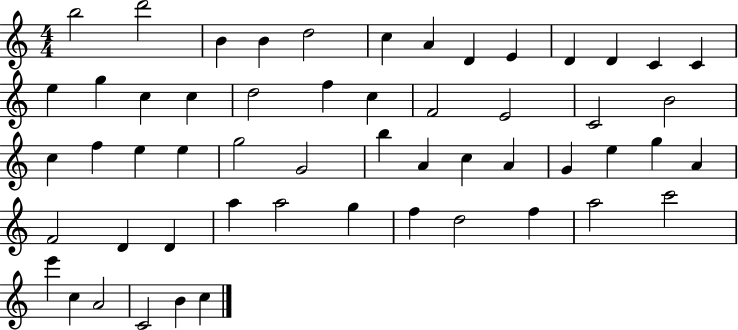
{
  \clef treble
  \numericTimeSignature
  \time 4/4
  \key c \major
  b''2 d'''2 | b'4 b'4 d''2 | c''4 a'4 d'4 e'4 | d'4 d'4 c'4 c'4 | \break e''4 g''4 c''4 c''4 | d''2 f''4 c''4 | f'2 e'2 | c'2 b'2 | \break c''4 f''4 e''4 e''4 | g''2 g'2 | b''4 a'4 c''4 a'4 | g'4 e''4 g''4 a'4 | \break f'2 d'4 d'4 | a''4 a''2 g''4 | f''4 d''2 f''4 | a''2 c'''2 | \break e'''4 c''4 a'2 | c'2 b'4 c''4 | \bar "|."
}